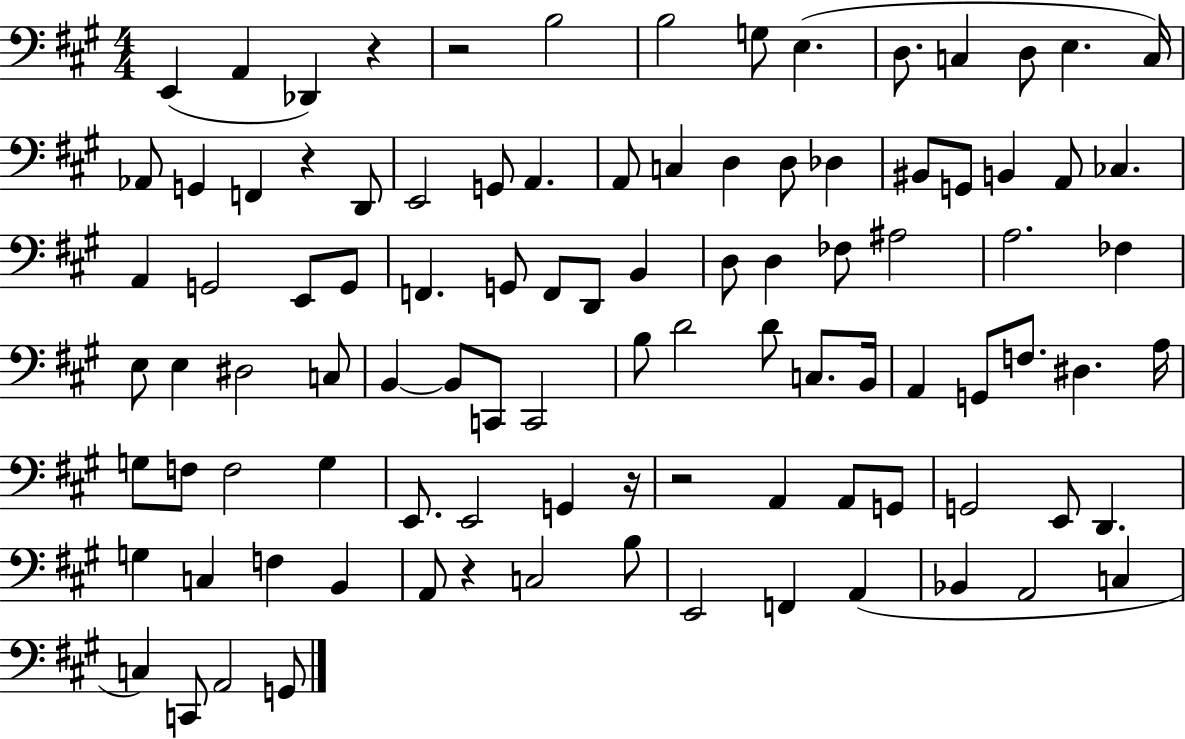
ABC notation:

X:1
T:
M:4/4
L:1/8
K:A clef=bass
(E,,2 A,,2 _D,,2) z2 | z4 B,4 | B,4 =G, (E,3 | D,3/2 =C,2 D, E,3 =C,/2) |
_A,, =G,,2 =F,,2 z2 D,, | E,,4 =G,, A,,3 | A,, =C,2 D,2 D, _D,2 | ^B,, =G,, =B,,2 A,, _C,3 |
A,,2 =G,,4 E,, =G,, | =F,,3 =G,, =F,, D,, B,,2 | D, D,2 _F, ^A,4 | A,6 _F,2 |
E, E,2 ^D,4 =C, | B,,2- B,, =C,, =C,,4 | B, D4 D =C,3/2 B,,/2 | A,,2 =G,, =F,3/2 ^D,3 A,/2 |
=G, =F, =F,4 =G,2 | E,,3/2 E,,4 =G,,2 z/2 | z4 A,,2 A,, =G,, | =G,,4 E,, D,,3 |
=G,2 =C,2 =F,2 B,,2 | A,, z2 =C,4 B, | E,,4 =F,,2 (A,,2 | _B,,2 A,,4 =C,2 |
=C,2) =C,, A,,4 =G,, |]